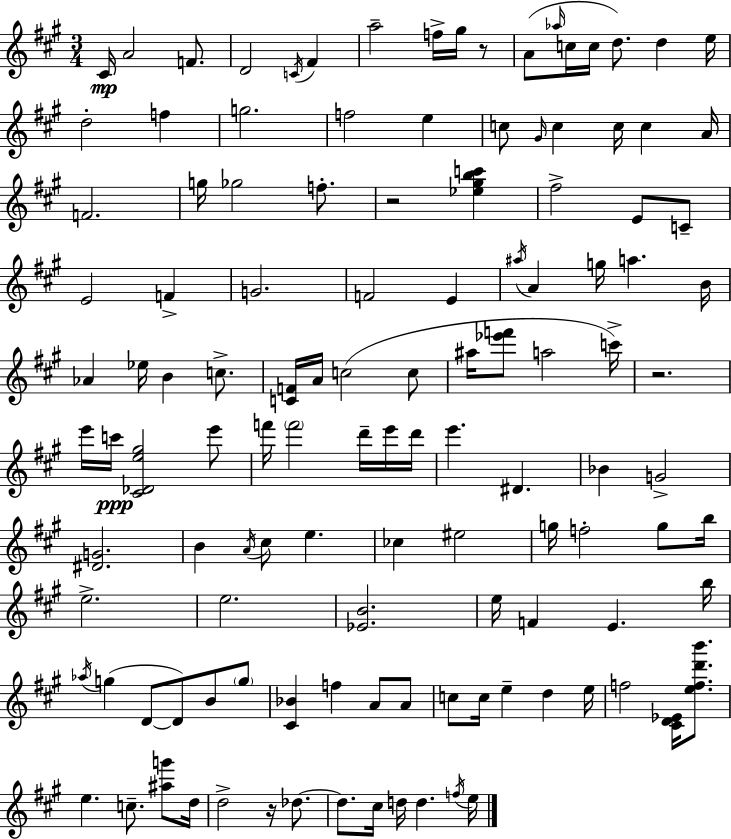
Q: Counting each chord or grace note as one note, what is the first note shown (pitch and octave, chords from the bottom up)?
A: C#4